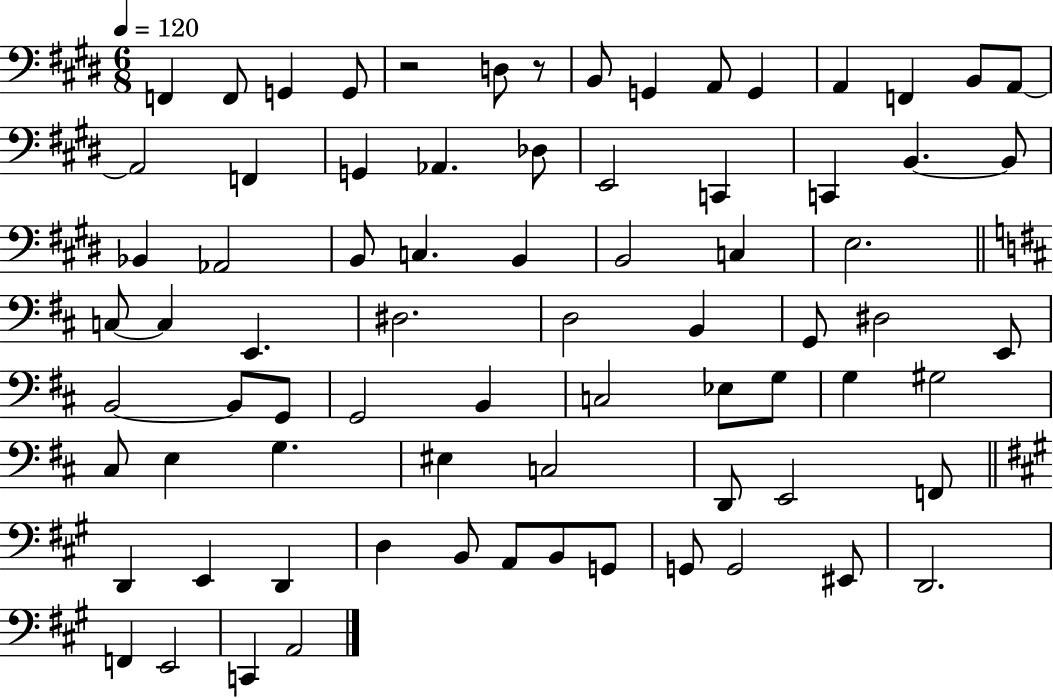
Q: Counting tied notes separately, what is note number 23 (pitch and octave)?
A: B2